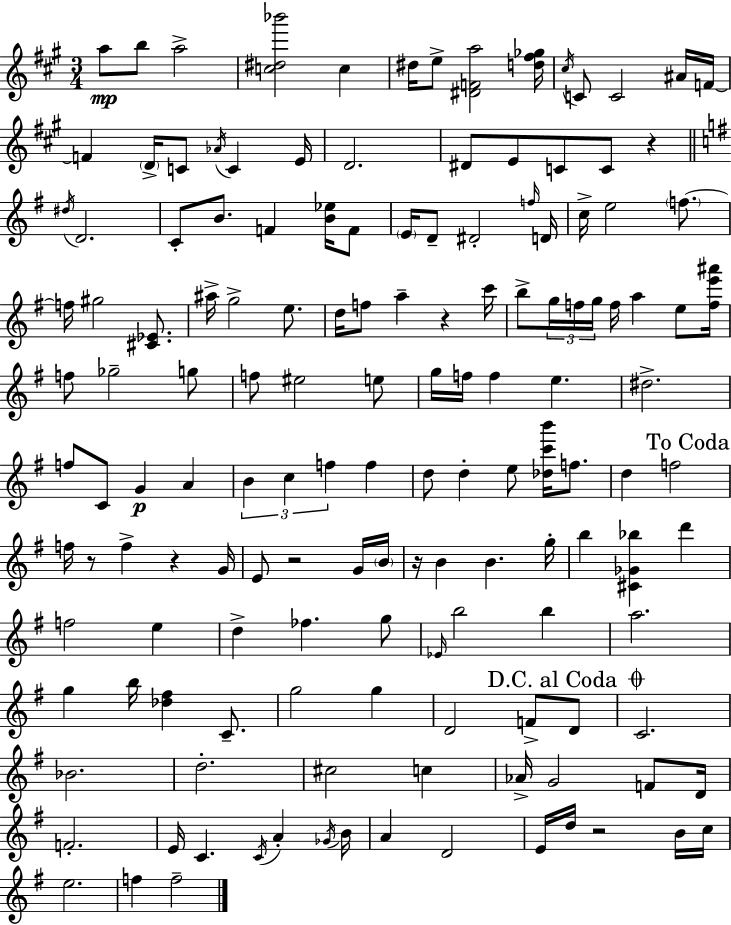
X:1
T:
M:3/4
L:1/8
K:A
!mp!a b !accent!a4 | [=c^d_b']4 =c2 | ^d/2 !accent!e [^D=Fa]4 [=d^f_g]/2 | {/c/2} =C =C4 ^A/2 =F/2- |
=F2 !accent!D/2 =C {/_A/2} =C2 E/2 | D6 | ^D E =C =C z2 ||
K:G
{/^d/2} =D6 | .C B3/2 =F2 [B_e]/2 =F | E/2 !tenuto!D .^D4 {=f/2} =D/2 | !accent!c/2 e4 =f3/2- |
=f/2 ^g4 [^C_E]3/2 | !accent!^a/2 !accent!g4 e3/2 | d/2 =f !tenuto!a2 z2 c'/2 | !accent!b (3g/2 =f/2 g/2 =f/2 a2 e [=fe'^a']/2 |
=f !tenuto!_g4 =g | =f ^e4 =e | g/2 =f/2 =f2 e3 | !accent!^d6 |
=f C !p!G2 A2 | (3B2 c2 =f2 =f2 | d .d2 e [_dc'b']/2 =f3/2 | d2 =f4 "^To Coda"|
=f/2 z !accent!=f2 z2 G/2 | E z4 G/2 B/2 | z/2 B2 B3 .g/2 | b2 [^C_G_b]2 d'2 |
=f4 e2 | !accent!d2 _f3 g | {_E/2} b4 b2 | a6 |
g2 b/2 [_df]2 !tenuto!C3/2 | g4 g2 | D4 !accent!=F D "^D.C. al Coda"| !coda!C6 |
_B6 | .d6 | ^c4 =c2 | !accent!_A/2 G4 =F D/2 |
.=F6 | E/2 C3 {/C/2} .A2 {/_G/2} B/2 | A2 D4 | E/2 d/2 z4 B/2 c/2 |
e6 | =f2 !tenuto!=f4 |]